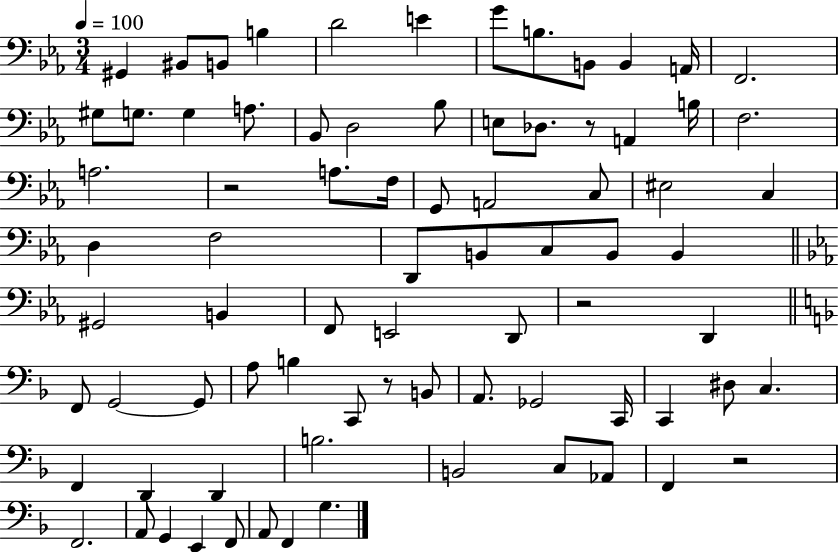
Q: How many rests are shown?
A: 5